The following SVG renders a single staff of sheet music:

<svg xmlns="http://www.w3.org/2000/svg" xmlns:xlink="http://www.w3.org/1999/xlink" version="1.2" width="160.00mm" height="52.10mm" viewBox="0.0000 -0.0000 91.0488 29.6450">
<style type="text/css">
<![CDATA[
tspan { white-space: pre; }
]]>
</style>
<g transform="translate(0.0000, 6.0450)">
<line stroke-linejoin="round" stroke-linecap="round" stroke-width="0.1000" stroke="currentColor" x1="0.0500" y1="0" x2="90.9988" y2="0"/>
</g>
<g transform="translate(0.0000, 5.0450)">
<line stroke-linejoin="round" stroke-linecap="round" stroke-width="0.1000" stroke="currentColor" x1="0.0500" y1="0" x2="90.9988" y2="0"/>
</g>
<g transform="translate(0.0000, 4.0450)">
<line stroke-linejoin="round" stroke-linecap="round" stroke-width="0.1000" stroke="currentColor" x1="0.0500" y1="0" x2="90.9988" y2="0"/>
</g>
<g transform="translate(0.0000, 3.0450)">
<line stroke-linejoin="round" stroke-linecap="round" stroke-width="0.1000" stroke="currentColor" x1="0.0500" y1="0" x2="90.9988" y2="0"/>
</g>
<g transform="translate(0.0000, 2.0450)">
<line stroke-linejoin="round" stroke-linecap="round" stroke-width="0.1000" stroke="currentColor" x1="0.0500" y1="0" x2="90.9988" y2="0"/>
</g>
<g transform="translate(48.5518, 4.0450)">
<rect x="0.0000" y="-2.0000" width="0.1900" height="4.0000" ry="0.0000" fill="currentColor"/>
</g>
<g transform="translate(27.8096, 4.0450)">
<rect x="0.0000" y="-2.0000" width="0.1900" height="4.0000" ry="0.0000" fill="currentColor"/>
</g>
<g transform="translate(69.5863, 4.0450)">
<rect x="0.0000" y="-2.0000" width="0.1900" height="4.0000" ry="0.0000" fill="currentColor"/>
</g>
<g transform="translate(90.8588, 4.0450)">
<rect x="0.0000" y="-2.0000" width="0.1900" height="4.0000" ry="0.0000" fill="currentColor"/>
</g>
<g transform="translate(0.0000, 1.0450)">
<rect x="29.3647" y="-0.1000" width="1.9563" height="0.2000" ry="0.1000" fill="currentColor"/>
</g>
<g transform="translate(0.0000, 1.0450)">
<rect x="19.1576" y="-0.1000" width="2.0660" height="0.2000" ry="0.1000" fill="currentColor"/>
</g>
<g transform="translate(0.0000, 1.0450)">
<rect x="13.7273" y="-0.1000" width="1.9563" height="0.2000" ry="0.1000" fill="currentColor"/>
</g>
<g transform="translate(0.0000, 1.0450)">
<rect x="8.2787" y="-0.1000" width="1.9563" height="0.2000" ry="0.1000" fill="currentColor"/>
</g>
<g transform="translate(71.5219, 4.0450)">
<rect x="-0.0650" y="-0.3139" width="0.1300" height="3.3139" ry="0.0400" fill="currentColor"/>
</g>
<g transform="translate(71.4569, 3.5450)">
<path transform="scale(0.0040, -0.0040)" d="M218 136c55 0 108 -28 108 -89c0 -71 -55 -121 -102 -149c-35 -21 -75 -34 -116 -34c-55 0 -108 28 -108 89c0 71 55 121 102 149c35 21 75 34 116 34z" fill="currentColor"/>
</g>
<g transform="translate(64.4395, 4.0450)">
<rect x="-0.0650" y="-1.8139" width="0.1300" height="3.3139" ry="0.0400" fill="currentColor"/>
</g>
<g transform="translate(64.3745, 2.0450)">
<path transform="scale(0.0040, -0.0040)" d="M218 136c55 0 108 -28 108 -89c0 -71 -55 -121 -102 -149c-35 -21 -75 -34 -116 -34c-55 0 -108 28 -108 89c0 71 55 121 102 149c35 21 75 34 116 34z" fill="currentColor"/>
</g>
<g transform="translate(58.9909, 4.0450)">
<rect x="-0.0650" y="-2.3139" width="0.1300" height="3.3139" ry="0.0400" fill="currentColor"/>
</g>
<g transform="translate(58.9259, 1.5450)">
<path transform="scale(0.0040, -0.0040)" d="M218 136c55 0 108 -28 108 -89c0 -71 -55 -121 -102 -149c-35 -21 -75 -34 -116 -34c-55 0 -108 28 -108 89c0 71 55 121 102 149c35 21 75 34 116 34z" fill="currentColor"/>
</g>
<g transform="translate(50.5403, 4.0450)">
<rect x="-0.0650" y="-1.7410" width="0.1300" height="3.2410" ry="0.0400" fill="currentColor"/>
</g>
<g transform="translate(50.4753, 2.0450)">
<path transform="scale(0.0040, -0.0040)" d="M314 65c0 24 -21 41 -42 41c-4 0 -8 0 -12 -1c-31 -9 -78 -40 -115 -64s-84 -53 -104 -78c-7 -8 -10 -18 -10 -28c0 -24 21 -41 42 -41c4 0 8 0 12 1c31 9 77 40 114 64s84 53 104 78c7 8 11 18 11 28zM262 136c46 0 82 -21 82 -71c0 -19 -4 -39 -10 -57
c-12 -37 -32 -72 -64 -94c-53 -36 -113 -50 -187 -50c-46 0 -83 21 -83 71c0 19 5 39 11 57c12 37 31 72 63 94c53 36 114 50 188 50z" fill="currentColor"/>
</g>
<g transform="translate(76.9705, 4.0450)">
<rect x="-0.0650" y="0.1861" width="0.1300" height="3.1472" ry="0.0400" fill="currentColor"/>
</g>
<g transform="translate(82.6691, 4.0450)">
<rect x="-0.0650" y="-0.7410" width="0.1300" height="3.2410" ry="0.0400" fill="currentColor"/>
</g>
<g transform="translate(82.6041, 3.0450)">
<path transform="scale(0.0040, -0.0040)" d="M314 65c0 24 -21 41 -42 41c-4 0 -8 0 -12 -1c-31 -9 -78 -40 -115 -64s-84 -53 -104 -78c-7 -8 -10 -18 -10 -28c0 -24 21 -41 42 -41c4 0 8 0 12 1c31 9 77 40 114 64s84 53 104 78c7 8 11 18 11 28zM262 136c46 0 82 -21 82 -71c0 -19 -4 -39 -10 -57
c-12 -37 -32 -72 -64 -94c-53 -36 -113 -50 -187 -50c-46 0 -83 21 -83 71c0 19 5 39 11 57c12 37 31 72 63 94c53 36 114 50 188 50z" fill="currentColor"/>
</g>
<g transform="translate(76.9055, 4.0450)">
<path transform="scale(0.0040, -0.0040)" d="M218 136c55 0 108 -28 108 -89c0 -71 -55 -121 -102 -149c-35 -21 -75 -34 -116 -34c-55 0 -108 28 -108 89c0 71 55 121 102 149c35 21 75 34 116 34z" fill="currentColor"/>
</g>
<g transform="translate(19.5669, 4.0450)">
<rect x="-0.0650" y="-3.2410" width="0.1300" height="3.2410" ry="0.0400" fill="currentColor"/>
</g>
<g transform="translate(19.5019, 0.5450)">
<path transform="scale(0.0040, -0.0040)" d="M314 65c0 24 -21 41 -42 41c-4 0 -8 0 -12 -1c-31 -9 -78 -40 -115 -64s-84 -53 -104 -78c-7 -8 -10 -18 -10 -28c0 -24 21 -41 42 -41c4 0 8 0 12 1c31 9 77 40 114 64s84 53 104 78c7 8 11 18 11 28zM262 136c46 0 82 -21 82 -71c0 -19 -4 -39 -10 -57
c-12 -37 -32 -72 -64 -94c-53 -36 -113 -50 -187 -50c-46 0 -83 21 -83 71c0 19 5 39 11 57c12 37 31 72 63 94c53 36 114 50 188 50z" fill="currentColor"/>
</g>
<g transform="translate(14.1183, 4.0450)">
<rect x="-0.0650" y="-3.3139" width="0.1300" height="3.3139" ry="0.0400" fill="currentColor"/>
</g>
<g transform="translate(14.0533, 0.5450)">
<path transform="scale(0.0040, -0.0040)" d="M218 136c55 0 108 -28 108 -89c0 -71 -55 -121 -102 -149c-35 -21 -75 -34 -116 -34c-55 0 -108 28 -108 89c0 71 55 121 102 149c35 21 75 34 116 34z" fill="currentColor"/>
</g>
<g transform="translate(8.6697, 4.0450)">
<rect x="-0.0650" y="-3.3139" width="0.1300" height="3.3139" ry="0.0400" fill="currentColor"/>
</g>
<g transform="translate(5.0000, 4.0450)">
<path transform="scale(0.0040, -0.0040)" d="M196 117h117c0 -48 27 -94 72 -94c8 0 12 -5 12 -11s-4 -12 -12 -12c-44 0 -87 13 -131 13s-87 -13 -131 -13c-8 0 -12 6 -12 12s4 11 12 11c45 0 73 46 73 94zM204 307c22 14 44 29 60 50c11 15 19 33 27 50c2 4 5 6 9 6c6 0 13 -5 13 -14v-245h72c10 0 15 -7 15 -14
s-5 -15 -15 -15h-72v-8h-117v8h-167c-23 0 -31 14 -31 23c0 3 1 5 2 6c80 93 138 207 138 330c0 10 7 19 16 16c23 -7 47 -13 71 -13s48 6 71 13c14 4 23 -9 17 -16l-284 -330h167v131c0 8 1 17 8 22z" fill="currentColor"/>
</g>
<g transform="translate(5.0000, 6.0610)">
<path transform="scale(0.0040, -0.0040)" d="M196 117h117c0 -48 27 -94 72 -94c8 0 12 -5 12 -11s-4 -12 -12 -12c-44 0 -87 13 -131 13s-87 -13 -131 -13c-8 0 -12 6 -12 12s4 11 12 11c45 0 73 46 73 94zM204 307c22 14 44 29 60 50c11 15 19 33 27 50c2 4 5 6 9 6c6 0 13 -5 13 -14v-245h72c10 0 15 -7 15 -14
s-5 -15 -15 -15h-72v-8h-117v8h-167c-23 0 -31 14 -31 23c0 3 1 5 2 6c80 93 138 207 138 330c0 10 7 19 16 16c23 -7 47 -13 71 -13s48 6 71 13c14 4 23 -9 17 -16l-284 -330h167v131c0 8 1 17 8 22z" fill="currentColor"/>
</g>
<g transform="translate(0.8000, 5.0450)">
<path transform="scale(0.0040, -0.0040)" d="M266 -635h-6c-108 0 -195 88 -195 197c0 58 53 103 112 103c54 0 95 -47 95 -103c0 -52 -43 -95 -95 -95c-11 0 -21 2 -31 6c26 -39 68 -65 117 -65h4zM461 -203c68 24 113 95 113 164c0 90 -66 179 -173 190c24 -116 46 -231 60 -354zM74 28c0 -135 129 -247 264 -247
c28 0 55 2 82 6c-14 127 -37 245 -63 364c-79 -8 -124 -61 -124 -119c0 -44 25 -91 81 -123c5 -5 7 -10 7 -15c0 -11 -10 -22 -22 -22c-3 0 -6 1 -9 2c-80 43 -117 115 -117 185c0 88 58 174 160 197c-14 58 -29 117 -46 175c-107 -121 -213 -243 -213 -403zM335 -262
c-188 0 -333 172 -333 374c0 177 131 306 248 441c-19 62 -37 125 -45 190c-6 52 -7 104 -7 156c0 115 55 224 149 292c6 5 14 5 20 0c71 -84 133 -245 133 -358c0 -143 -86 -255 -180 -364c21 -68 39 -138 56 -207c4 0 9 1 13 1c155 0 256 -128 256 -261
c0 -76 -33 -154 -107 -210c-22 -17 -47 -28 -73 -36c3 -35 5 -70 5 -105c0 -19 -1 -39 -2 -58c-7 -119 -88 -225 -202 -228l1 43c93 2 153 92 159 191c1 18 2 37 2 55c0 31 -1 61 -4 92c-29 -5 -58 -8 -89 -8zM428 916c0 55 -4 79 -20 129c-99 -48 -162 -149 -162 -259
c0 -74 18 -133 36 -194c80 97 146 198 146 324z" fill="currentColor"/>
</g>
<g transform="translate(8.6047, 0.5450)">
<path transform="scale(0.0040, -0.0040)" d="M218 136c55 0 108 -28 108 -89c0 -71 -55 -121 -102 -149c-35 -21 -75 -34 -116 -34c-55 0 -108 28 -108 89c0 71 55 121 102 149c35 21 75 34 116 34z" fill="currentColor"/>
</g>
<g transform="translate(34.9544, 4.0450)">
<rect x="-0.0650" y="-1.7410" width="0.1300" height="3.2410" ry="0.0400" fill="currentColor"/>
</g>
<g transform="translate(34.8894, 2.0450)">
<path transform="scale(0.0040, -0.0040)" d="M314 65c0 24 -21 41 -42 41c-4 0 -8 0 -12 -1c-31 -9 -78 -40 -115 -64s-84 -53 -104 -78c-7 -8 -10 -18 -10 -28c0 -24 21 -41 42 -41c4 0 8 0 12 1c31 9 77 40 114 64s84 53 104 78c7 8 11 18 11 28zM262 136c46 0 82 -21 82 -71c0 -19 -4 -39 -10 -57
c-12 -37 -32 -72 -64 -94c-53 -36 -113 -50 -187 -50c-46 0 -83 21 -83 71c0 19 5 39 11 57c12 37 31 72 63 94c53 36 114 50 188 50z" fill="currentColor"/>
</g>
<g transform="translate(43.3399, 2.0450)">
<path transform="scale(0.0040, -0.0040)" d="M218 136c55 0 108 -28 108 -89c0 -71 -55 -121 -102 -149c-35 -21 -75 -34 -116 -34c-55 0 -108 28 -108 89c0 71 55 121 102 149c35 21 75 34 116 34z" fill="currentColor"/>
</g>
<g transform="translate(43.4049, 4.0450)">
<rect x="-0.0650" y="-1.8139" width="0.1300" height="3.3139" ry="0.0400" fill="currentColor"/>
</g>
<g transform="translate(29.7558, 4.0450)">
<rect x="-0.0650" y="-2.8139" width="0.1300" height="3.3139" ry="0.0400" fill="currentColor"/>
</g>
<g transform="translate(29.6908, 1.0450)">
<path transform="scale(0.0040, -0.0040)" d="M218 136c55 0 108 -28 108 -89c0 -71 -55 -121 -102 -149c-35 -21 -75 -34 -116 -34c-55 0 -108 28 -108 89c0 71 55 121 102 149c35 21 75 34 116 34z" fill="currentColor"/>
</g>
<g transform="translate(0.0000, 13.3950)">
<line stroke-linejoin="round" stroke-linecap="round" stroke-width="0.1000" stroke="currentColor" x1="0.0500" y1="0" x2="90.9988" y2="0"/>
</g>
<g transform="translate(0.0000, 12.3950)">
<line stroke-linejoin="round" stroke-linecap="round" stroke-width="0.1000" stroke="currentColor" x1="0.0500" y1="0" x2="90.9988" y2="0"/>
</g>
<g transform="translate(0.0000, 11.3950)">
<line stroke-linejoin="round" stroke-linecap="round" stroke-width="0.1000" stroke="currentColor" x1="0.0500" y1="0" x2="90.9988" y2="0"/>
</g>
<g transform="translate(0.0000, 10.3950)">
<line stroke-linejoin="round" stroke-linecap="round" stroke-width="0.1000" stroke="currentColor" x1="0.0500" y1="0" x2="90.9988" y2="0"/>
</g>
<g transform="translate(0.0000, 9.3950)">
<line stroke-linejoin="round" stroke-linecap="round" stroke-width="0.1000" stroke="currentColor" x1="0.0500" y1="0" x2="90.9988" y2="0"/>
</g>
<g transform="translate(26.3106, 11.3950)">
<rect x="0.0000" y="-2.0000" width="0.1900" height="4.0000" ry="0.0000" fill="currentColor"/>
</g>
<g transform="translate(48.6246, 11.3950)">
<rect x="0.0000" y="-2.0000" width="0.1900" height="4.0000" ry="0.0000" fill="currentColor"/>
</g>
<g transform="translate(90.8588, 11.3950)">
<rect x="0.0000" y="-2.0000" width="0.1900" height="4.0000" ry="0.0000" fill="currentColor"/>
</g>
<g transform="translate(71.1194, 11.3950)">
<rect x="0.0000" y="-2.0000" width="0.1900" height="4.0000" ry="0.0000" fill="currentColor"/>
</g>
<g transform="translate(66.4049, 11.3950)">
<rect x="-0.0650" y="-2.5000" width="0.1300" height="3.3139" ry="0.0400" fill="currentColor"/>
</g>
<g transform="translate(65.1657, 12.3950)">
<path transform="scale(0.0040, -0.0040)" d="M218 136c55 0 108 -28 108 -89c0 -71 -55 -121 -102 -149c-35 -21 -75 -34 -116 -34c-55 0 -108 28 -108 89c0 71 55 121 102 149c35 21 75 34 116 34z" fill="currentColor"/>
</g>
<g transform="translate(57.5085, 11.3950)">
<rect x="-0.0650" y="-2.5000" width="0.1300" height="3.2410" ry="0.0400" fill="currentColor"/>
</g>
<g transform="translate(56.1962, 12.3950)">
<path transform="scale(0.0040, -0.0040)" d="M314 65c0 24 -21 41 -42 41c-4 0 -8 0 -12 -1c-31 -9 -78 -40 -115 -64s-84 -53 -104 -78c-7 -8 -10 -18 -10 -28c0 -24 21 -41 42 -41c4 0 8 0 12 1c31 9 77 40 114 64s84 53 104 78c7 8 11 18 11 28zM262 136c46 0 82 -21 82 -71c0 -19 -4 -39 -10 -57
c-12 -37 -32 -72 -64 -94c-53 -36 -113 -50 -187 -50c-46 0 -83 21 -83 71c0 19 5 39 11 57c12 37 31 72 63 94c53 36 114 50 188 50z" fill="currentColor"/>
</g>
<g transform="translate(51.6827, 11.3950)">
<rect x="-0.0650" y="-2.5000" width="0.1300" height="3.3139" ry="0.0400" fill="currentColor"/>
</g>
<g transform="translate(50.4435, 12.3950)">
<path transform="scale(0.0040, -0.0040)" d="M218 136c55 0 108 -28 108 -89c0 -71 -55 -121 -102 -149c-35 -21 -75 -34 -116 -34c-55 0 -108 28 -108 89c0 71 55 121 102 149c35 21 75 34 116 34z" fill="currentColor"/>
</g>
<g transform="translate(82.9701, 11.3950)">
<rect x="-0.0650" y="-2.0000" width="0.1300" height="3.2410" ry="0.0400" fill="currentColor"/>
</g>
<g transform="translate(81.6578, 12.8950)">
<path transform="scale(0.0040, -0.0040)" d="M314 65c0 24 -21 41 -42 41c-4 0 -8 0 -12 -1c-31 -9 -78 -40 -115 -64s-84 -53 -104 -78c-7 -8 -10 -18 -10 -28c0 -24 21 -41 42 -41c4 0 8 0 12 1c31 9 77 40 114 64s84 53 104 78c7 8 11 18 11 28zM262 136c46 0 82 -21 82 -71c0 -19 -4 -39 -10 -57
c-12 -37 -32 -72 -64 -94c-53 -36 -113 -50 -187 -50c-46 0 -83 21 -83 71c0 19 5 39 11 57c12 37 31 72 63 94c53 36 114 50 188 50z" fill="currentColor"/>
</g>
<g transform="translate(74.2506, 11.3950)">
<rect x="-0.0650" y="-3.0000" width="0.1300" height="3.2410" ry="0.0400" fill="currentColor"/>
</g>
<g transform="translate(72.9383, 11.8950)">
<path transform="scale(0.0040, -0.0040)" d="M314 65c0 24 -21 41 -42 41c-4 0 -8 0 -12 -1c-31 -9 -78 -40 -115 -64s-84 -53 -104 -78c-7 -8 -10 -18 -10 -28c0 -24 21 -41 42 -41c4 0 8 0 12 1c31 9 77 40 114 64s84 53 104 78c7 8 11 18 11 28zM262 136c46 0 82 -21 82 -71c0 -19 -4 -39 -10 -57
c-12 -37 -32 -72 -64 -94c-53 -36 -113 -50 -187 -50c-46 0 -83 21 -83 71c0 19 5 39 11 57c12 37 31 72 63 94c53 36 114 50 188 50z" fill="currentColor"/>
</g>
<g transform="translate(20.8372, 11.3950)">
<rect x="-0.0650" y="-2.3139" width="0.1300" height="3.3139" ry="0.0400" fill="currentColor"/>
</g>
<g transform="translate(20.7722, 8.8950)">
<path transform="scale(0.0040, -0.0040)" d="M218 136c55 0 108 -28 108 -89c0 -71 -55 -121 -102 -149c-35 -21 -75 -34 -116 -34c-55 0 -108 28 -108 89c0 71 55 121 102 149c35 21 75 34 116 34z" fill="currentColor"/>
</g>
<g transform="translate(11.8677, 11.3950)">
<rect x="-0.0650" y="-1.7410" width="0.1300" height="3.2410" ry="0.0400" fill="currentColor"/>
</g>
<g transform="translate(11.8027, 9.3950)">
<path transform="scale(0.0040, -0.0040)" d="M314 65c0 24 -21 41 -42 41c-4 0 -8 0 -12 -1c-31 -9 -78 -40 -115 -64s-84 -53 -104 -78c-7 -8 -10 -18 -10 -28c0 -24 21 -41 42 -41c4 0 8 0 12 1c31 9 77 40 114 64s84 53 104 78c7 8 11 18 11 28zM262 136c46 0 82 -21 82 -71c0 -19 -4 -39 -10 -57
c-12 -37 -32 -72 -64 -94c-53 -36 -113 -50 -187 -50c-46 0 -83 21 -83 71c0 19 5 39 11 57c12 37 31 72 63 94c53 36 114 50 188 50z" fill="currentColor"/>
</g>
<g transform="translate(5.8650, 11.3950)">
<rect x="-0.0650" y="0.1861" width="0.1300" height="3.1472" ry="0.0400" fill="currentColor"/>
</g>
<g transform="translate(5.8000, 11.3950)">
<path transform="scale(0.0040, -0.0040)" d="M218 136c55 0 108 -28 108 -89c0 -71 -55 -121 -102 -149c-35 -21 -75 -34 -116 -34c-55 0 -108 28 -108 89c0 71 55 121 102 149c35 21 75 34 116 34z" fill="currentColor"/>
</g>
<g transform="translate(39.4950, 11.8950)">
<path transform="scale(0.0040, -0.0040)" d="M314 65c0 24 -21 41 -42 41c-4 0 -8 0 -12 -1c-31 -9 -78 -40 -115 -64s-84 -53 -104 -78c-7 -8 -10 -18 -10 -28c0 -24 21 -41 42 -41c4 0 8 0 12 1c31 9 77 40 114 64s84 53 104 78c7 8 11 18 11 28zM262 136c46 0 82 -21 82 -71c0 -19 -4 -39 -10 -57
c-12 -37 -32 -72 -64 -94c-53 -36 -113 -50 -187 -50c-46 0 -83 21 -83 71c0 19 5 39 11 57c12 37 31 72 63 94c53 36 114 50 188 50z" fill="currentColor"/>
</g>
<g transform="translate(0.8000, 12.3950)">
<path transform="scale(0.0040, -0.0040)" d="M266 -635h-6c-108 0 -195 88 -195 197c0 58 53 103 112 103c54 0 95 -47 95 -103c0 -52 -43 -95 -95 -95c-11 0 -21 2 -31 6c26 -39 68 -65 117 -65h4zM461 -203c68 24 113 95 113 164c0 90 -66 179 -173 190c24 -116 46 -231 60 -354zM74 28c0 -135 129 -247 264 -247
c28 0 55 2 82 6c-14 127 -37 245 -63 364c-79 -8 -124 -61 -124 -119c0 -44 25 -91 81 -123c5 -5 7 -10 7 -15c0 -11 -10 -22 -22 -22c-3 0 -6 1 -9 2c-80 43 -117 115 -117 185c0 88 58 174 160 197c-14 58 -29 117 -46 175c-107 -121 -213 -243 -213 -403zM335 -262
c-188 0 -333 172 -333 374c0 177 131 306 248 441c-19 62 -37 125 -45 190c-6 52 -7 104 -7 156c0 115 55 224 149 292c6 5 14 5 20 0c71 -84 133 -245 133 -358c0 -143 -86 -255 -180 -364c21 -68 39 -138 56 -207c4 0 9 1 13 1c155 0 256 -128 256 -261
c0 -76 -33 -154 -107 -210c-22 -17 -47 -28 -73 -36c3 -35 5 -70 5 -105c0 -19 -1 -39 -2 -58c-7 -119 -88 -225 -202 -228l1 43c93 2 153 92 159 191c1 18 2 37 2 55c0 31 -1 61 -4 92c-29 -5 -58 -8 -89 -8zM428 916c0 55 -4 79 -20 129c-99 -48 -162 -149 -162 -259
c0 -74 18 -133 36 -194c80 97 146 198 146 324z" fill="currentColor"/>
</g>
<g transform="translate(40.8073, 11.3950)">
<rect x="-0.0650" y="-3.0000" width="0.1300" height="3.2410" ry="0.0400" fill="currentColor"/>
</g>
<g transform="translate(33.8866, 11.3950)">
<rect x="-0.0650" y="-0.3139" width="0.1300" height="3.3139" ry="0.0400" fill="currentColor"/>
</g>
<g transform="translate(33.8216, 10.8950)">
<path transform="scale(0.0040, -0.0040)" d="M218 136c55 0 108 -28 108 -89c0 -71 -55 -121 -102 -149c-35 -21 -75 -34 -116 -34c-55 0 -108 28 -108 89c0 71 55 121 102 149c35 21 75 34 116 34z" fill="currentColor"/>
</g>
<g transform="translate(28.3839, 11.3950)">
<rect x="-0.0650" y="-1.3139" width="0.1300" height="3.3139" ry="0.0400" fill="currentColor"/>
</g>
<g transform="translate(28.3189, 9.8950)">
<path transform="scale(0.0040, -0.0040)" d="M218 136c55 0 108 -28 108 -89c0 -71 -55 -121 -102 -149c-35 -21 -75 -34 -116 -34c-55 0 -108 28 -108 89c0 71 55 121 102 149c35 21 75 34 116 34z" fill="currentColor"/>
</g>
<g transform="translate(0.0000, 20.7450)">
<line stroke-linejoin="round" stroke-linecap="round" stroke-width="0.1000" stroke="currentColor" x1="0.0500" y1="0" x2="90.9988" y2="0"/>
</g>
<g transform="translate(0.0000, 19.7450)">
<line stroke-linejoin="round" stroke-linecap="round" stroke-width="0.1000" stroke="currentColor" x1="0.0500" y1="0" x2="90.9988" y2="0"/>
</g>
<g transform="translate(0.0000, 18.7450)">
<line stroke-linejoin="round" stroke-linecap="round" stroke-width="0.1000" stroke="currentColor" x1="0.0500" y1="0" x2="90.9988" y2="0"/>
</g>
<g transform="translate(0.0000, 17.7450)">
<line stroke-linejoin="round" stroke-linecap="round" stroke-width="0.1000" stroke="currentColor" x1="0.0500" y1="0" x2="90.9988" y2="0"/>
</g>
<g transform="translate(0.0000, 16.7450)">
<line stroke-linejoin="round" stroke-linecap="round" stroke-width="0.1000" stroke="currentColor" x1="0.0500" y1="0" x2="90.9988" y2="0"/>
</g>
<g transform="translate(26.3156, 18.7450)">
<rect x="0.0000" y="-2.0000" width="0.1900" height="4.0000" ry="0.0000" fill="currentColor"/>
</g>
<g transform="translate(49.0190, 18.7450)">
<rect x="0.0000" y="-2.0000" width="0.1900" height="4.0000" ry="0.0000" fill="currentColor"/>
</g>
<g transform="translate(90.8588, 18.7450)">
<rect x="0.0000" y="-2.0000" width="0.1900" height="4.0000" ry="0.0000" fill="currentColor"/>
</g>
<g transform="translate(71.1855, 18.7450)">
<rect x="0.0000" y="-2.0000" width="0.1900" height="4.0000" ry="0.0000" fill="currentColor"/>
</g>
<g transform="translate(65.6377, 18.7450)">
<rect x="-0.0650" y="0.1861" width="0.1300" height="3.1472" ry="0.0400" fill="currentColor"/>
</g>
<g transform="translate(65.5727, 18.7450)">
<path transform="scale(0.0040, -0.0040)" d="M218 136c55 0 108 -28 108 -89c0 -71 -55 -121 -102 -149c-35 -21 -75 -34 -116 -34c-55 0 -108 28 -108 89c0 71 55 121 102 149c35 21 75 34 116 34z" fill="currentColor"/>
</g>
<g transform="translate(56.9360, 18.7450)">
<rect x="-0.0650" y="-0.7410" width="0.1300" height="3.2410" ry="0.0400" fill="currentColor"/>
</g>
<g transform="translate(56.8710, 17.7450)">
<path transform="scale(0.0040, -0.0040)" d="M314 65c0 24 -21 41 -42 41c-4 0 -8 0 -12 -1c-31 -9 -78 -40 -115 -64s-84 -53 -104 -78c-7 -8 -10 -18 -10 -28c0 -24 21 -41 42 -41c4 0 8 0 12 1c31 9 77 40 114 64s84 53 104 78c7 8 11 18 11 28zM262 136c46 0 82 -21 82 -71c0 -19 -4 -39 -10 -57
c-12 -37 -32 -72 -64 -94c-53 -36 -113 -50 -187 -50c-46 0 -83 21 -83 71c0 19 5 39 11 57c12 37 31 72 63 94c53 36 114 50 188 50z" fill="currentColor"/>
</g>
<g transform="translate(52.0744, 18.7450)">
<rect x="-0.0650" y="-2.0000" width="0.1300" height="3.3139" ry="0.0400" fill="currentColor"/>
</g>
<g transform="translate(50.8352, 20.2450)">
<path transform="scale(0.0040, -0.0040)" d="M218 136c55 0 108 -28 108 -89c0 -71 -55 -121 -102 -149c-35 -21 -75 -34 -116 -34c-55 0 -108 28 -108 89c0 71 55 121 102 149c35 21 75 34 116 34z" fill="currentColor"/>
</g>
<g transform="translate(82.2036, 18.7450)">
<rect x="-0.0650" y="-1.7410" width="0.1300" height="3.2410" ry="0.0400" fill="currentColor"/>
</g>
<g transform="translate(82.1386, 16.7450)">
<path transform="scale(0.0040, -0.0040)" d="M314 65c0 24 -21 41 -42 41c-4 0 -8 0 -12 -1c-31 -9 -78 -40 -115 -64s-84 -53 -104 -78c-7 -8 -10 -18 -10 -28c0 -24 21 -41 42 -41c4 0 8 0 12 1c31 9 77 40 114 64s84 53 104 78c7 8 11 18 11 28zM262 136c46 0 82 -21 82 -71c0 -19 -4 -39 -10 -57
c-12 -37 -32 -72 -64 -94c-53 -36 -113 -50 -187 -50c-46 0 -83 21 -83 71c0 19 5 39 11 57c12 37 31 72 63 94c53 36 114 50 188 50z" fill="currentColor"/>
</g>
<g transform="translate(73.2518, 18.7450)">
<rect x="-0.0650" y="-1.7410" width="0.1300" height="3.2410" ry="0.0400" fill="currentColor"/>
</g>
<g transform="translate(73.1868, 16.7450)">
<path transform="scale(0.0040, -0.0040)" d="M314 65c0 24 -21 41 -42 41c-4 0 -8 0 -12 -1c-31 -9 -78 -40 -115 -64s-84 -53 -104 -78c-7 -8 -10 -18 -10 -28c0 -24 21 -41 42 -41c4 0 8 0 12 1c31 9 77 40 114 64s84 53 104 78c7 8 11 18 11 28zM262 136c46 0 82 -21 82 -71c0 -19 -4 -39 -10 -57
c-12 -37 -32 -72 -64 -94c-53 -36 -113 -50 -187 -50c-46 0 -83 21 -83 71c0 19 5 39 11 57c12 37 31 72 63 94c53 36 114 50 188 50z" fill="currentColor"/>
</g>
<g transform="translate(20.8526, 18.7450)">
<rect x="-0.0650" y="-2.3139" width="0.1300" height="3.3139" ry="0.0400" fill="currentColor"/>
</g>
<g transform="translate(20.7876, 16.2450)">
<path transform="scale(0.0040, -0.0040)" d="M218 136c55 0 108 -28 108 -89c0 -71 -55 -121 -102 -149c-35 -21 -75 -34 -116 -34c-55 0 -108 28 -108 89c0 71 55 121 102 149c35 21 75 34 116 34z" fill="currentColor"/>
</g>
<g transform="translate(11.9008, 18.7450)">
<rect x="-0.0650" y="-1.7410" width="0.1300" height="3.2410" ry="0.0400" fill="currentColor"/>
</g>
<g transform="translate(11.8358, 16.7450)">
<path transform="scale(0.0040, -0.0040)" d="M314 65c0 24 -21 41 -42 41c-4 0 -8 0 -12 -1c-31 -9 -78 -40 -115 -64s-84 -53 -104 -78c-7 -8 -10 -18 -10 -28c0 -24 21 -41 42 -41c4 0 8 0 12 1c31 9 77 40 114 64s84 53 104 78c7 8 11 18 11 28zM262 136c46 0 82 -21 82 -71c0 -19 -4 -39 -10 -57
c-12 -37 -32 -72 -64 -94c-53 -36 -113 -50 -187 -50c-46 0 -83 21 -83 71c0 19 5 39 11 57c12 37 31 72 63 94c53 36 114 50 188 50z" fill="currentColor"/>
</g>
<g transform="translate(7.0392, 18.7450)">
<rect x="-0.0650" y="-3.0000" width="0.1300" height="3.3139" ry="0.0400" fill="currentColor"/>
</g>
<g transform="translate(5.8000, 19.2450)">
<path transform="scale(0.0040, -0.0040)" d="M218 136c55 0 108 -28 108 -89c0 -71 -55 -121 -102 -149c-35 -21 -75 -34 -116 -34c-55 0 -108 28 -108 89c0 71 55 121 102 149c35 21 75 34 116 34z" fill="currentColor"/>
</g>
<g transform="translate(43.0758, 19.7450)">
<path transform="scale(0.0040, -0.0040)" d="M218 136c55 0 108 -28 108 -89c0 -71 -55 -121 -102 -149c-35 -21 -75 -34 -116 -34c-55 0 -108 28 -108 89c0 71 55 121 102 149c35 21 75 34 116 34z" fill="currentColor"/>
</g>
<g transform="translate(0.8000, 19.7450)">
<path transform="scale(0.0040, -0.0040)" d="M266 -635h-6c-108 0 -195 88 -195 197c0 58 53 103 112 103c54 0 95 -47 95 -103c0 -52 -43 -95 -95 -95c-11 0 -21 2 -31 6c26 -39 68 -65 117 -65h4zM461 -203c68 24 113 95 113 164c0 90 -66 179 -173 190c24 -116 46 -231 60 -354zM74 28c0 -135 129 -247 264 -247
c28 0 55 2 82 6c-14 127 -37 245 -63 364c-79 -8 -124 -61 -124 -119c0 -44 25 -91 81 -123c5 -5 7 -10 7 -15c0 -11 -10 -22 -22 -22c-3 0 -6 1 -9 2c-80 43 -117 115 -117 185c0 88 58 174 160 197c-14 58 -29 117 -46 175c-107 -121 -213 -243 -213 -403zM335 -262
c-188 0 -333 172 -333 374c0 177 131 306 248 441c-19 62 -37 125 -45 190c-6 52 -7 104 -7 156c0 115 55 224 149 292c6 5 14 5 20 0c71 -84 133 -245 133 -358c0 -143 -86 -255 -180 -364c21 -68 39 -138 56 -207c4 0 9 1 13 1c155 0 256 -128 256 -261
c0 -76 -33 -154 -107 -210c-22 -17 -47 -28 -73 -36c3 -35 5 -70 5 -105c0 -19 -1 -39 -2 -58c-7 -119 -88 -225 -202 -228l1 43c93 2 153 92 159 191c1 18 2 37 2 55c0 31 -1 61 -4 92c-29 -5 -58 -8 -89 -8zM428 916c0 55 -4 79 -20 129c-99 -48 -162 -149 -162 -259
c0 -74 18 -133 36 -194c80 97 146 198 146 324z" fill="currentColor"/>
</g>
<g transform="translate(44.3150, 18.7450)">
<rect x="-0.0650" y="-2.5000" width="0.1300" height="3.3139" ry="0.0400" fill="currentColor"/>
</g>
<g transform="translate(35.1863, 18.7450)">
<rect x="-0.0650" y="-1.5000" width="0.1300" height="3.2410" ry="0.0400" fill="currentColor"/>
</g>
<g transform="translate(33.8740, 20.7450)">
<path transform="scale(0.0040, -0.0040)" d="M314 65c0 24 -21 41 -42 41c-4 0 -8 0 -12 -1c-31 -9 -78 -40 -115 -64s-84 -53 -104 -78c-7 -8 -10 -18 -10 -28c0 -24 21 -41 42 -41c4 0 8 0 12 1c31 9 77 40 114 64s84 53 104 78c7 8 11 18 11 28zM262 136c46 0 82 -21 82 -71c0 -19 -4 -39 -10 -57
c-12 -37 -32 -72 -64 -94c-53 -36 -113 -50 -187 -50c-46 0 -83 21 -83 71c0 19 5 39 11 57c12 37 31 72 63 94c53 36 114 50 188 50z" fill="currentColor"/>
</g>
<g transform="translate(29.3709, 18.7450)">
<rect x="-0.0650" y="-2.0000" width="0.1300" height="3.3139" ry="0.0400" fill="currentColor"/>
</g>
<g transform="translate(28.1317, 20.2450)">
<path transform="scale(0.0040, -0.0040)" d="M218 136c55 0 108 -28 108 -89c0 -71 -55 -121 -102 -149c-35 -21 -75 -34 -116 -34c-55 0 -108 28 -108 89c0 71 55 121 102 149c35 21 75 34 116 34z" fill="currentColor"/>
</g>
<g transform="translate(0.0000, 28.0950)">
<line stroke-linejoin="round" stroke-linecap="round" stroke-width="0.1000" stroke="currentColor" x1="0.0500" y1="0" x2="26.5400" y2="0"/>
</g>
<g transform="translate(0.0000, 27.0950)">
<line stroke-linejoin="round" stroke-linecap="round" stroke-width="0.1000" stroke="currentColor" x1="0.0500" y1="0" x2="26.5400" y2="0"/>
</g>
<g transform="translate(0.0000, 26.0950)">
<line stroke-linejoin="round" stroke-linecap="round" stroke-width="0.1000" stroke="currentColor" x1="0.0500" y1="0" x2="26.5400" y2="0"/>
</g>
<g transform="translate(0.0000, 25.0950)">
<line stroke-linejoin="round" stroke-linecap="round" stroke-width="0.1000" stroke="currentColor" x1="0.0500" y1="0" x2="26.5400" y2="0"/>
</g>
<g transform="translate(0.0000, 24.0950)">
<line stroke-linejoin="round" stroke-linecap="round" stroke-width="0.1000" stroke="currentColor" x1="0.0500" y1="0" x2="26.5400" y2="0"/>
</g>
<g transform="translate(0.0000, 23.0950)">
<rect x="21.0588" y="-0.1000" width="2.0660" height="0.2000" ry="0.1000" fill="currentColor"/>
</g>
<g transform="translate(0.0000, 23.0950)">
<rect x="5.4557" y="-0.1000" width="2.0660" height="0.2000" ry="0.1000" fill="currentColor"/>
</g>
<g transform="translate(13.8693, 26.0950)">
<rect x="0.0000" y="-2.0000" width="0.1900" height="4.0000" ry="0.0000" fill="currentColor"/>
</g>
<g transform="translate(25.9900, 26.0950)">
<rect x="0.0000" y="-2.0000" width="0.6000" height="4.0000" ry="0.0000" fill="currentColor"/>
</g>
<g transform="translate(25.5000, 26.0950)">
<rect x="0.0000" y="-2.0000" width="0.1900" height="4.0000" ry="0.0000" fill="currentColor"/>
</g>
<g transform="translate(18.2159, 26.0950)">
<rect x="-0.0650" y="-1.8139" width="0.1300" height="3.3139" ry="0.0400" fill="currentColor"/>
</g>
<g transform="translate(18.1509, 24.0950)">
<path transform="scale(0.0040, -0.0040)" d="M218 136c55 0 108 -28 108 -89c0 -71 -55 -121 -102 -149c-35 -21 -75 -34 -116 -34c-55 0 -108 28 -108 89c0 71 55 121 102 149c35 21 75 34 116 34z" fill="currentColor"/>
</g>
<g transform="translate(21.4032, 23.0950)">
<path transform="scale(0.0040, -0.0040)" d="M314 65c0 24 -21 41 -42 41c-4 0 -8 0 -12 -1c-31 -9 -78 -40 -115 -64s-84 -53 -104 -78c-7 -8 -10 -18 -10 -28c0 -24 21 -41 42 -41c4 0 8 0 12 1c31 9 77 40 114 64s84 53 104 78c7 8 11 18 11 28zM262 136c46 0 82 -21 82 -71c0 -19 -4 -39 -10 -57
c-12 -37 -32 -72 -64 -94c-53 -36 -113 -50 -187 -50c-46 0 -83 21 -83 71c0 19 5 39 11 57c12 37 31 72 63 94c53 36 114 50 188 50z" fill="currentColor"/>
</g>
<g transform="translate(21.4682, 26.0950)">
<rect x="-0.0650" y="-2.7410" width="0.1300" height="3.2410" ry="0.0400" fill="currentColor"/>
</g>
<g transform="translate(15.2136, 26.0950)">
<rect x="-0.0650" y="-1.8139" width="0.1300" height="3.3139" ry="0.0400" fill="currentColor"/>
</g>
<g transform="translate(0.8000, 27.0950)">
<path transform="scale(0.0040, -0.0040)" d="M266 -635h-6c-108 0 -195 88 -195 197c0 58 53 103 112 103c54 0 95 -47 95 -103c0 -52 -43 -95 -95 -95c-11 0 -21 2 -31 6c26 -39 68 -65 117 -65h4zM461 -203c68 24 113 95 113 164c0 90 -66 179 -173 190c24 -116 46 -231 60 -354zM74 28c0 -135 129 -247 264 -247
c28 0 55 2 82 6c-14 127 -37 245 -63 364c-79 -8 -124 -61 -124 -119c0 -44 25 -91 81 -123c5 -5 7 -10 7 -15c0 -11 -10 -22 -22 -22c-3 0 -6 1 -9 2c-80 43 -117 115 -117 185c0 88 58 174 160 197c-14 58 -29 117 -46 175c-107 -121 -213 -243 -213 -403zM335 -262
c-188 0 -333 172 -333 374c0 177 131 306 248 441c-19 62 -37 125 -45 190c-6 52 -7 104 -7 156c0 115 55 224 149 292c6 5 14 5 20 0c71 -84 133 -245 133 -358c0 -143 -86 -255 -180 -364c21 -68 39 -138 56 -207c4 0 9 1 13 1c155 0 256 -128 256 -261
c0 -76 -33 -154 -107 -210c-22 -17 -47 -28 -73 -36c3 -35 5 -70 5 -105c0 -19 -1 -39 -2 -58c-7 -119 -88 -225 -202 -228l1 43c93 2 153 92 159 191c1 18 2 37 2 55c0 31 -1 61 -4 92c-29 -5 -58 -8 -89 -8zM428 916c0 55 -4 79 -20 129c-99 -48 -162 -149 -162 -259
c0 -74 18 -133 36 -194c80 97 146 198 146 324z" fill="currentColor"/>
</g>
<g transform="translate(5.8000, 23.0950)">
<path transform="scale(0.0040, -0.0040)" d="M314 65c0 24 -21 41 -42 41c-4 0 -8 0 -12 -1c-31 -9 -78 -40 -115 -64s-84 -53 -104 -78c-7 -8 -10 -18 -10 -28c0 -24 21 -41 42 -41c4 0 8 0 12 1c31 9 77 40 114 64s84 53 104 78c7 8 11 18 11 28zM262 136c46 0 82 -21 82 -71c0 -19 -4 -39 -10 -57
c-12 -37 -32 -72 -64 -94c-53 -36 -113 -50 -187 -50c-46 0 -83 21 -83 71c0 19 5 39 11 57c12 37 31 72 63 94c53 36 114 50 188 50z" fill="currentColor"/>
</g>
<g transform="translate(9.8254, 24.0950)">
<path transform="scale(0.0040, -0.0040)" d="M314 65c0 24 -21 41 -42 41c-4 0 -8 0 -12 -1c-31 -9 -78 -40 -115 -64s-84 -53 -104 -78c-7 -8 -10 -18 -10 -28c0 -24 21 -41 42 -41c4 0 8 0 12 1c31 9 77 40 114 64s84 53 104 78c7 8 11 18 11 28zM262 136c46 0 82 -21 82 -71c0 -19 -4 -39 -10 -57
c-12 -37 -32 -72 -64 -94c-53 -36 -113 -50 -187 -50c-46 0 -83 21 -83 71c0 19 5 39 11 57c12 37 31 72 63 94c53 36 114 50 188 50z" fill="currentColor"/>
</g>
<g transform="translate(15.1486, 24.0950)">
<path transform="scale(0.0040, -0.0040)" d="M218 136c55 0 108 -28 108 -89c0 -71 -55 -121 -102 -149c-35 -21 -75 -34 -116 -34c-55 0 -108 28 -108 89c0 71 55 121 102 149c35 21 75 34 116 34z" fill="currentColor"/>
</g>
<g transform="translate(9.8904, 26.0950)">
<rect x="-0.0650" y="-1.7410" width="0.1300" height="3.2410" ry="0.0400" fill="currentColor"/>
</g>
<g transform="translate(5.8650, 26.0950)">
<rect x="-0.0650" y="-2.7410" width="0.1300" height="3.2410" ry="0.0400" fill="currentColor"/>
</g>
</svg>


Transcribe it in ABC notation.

X:1
T:
M:4/4
L:1/8
K:C
b2 b2 b4 | a2 f4 f2 | f4 g2 f2 | c2 B2 d4 |
B2 f4 g2 | e2 c2 A4 | G2 G4 G2 | A4 F4 |
A2 f4 g2 | F2 E4 G2 | F2 d4 B2 | f4 f4 |
a4 f4 | f2 f2 a4 |]